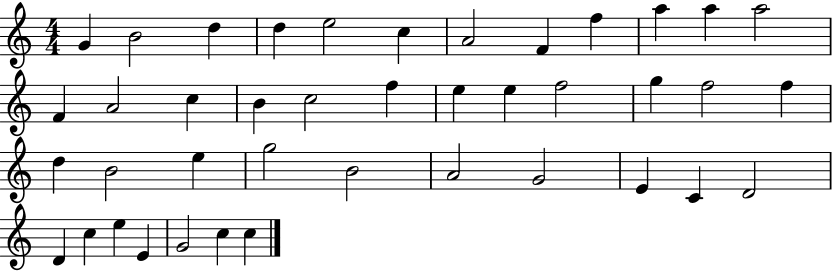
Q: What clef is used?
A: treble